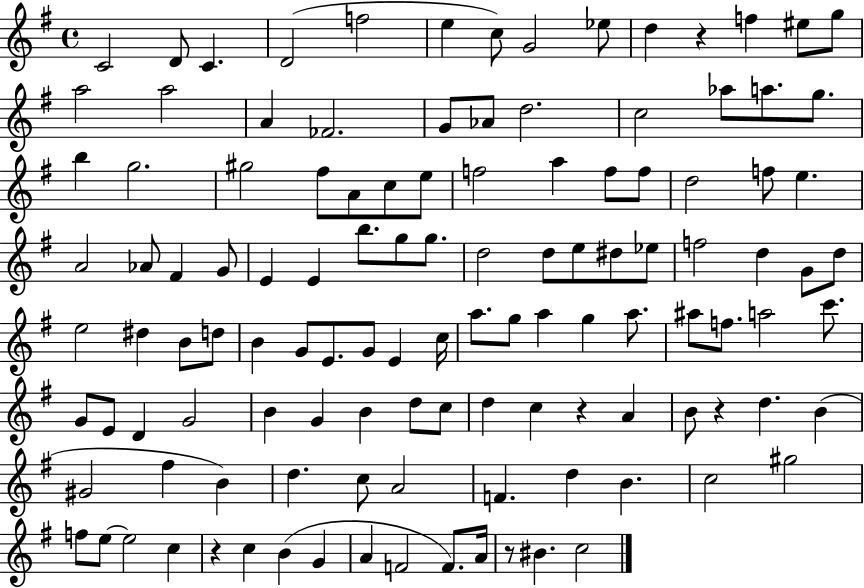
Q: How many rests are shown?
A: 5